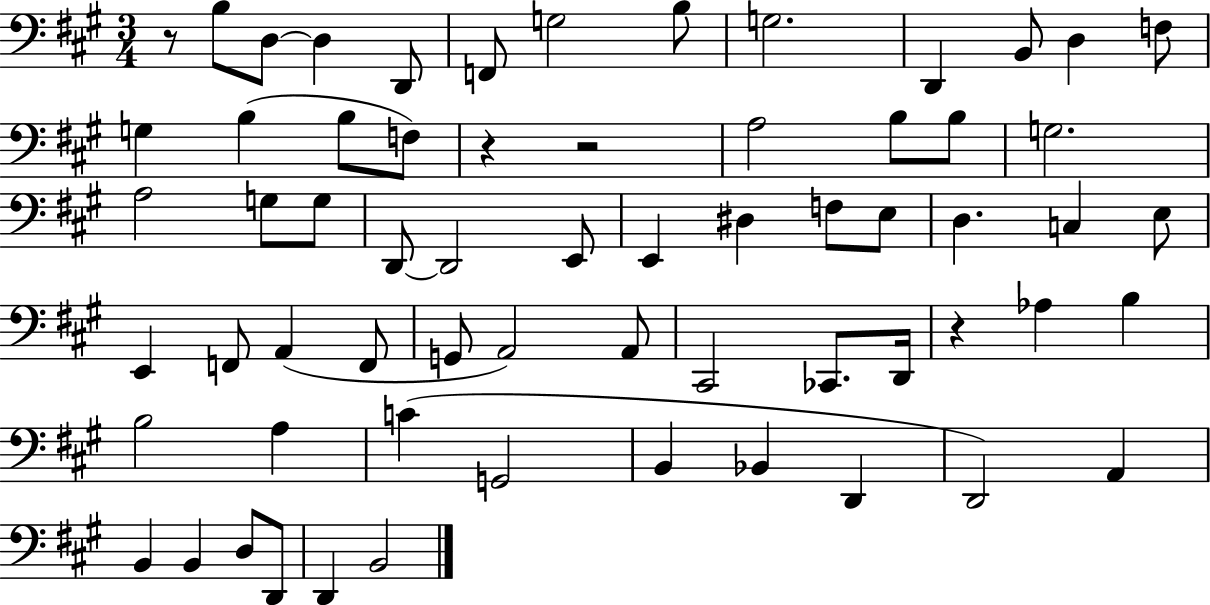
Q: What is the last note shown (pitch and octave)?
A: B2